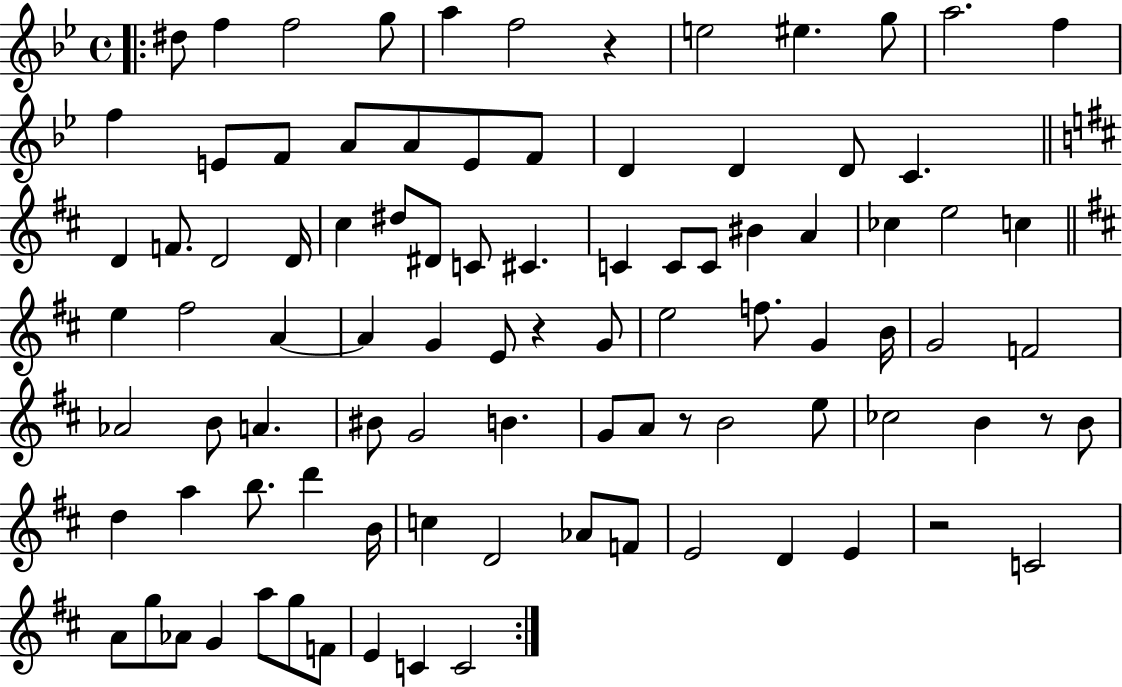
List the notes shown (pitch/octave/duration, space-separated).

D#5/e F5/q F5/h G5/e A5/q F5/h R/q E5/h E#5/q. G5/e A5/h. F5/q F5/q E4/e F4/e A4/e A4/e E4/e F4/e D4/q D4/q D4/e C4/q. D4/q F4/e. D4/h D4/s C#5/q D#5/e D#4/e C4/e C#4/q. C4/q C4/e C4/e B#4/q A4/q Cb5/q E5/h C5/q E5/q F#5/h A4/q A4/q G4/q E4/e R/q G4/e E5/h F5/e. G4/q B4/s G4/h F4/h Ab4/h B4/e A4/q. B#4/e G4/h B4/q. G4/e A4/e R/e B4/h E5/e Cb5/h B4/q R/e B4/e D5/q A5/q B5/e. D6/q B4/s C5/q D4/h Ab4/e F4/e E4/h D4/q E4/q R/h C4/h A4/e G5/e Ab4/e G4/q A5/e G5/e F4/e E4/q C4/q C4/h